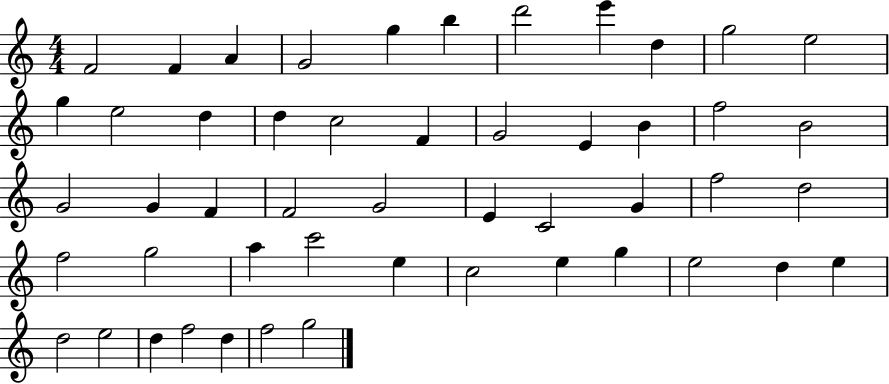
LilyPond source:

{
  \clef treble
  \numericTimeSignature
  \time 4/4
  \key c \major
  f'2 f'4 a'4 | g'2 g''4 b''4 | d'''2 e'''4 d''4 | g''2 e''2 | \break g''4 e''2 d''4 | d''4 c''2 f'4 | g'2 e'4 b'4 | f''2 b'2 | \break g'2 g'4 f'4 | f'2 g'2 | e'4 c'2 g'4 | f''2 d''2 | \break f''2 g''2 | a''4 c'''2 e''4 | c''2 e''4 g''4 | e''2 d''4 e''4 | \break d''2 e''2 | d''4 f''2 d''4 | f''2 g''2 | \bar "|."
}